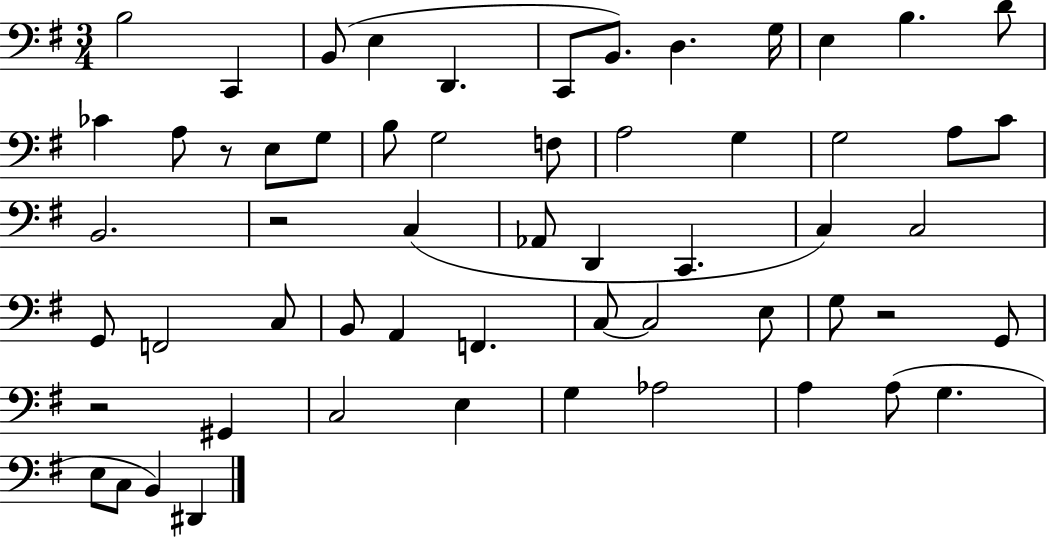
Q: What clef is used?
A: bass